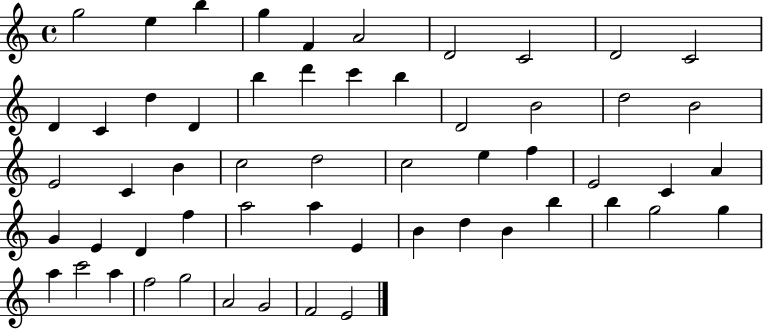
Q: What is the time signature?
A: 4/4